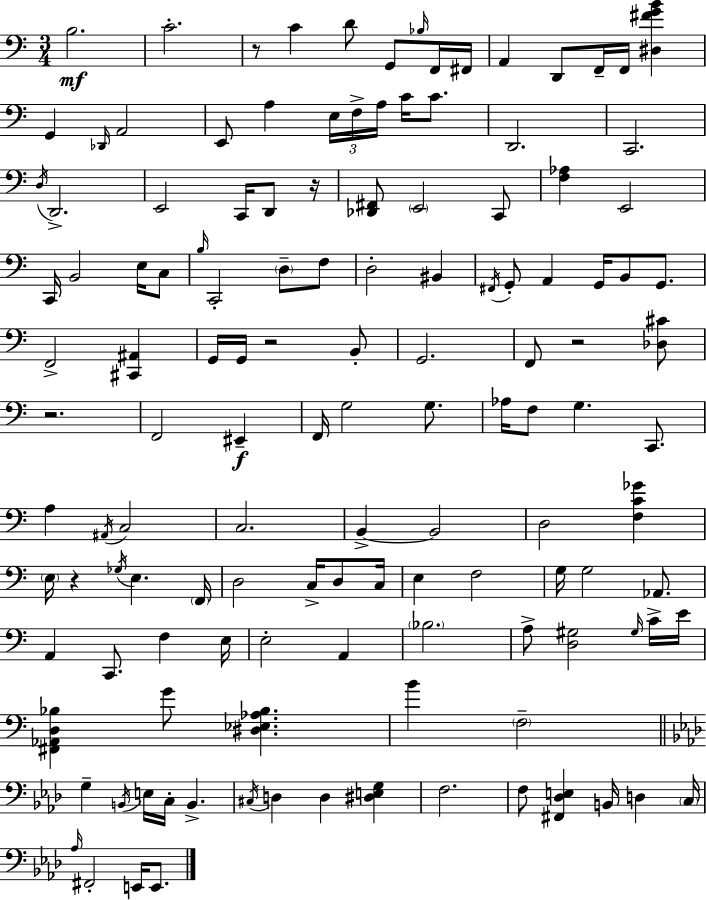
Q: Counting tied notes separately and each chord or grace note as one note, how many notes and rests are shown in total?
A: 131